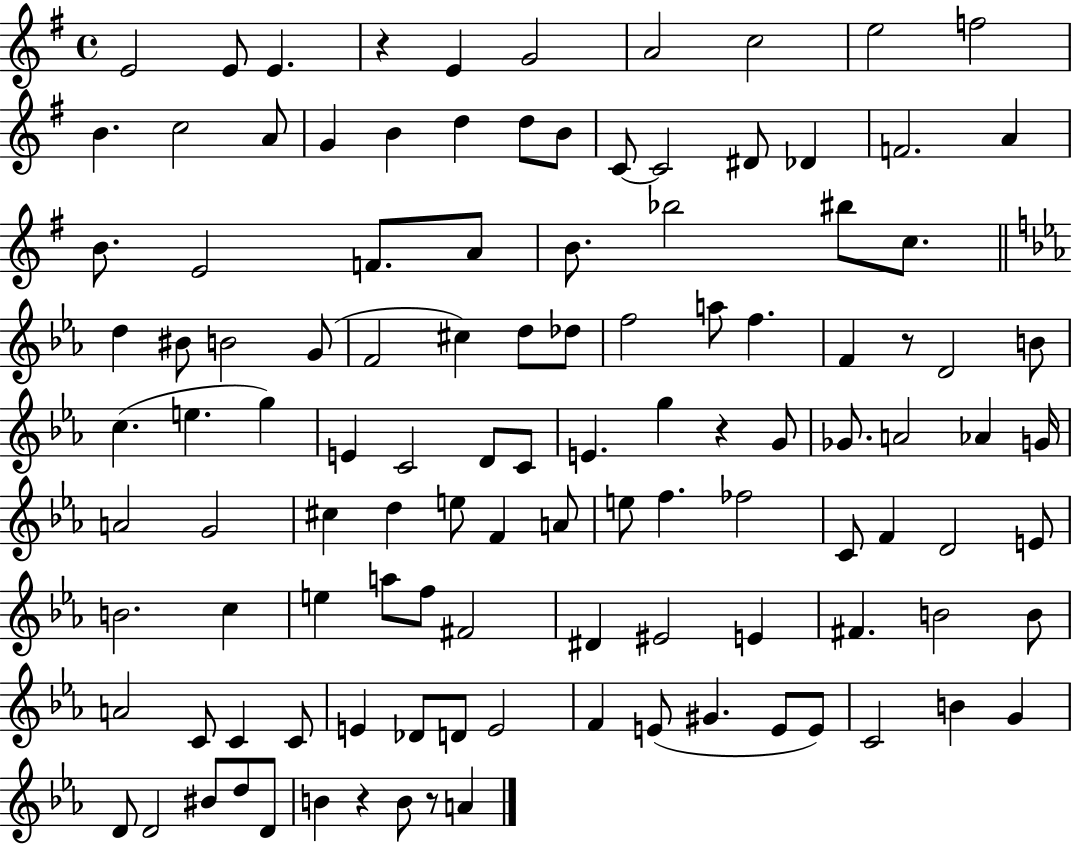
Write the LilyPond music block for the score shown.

{
  \clef treble
  \time 4/4
  \defaultTimeSignature
  \key g \major
  e'2 e'8 e'4. | r4 e'4 g'2 | a'2 c''2 | e''2 f''2 | \break b'4. c''2 a'8 | g'4 b'4 d''4 d''8 b'8 | c'8~ c'2 dis'8 des'4 | f'2. a'4 | \break b'8. e'2 f'8. a'8 | b'8. bes''2 bis''8 c''8. | \bar "||" \break \key ees \major d''4 bis'8 b'2 g'8( | f'2 cis''4) d''8 des''8 | f''2 a''8 f''4. | f'4 r8 d'2 b'8 | \break c''4.( e''4. g''4) | e'4 c'2 d'8 c'8 | e'4. g''4 r4 g'8 | ges'8. a'2 aes'4 g'16 | \break a'2 g'2 | cis''4 d''4 e''8 f'4 a'8 | e''8 f''4. fes''2 | c'8 f'4 d'2 e'8 | \break b'2. c''4 | e''4 a''8 f''8 fis'2 | dis'4 eis'2 e'4 | fis'4. b'2 b'8 | \break a'2 c'8 c'4 c'8 | e'4 des'8 d'8 e'2 | f'4 e'8( gis'4. e'8 e'8) | c'2 b'4 g'4 | \break d'8 d'2 bis'8 d''8 d'8 | b'4 r4 b'8 r8 a'4 | \bar "|."
}